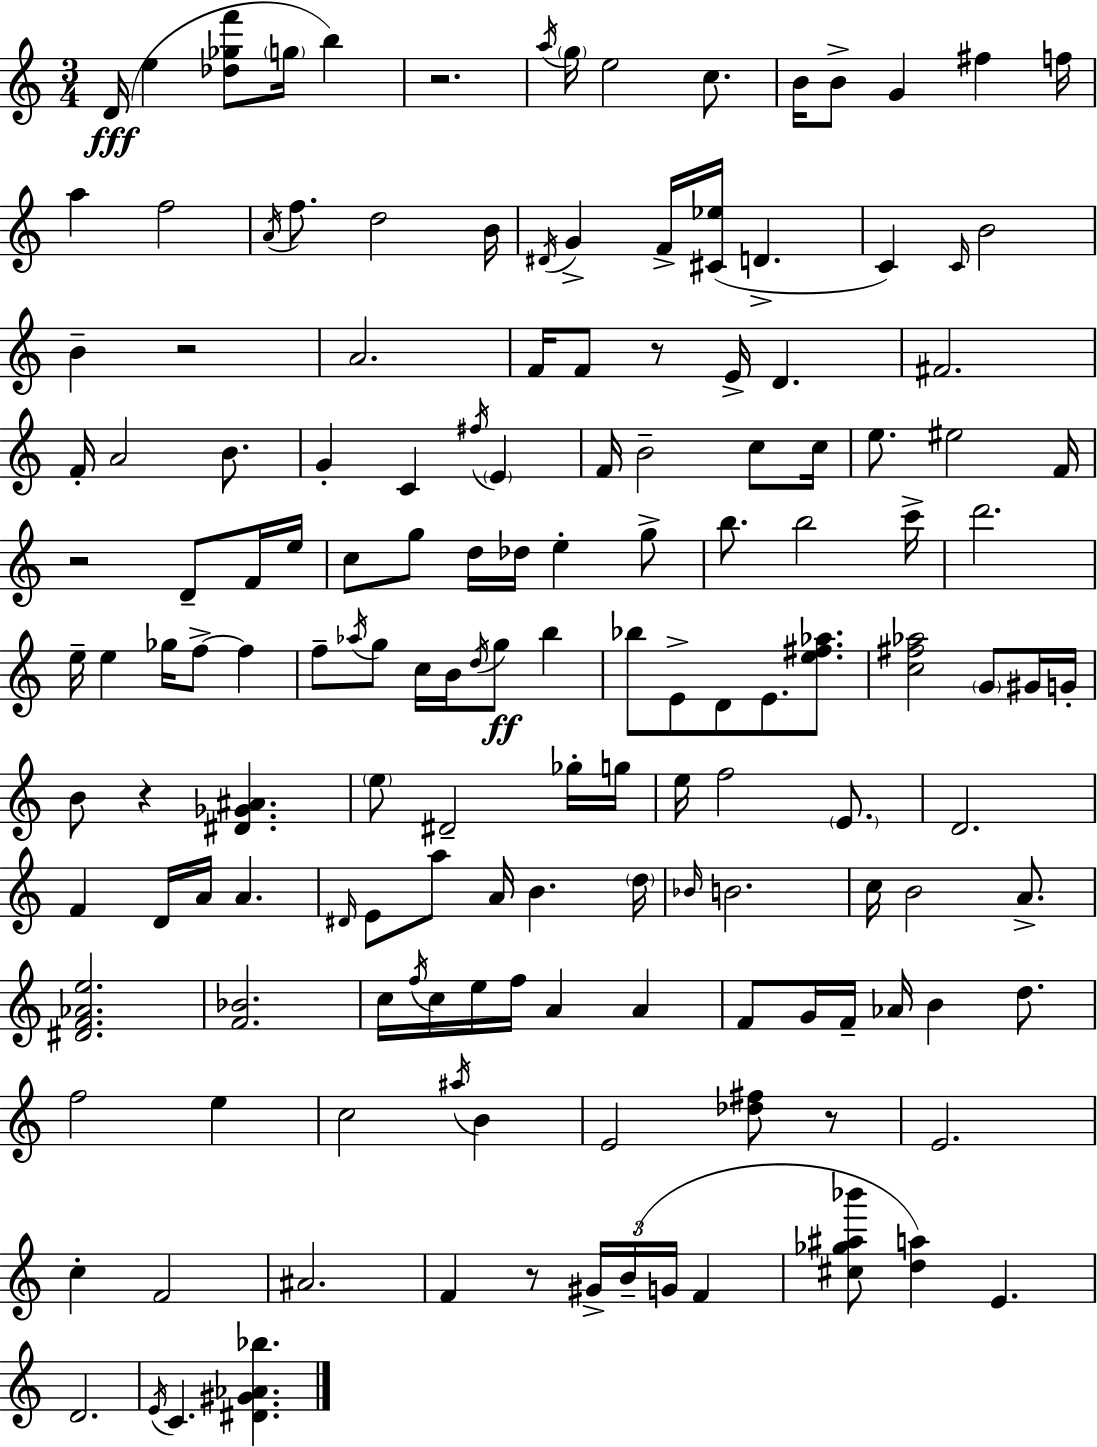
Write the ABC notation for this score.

X:1
T:
M:3/4
L:1/8
K:Am
(!fff!D/2 e2 [_d_gf'] =g/2 b2) | z6 | {/a/2} g/2 e4 c3/2 | B/2 !accent!B G2 ^f2 =f/2 |
a2 f4 | {/A/2} f3/2 d4 B/2 | {/^D/2} !accent!G2 !accent!F/2 ([^C_e]/2 !accent!=D3 | C2) {C/2} B4 |
!tenuto!B2 z4 | A6 | F/2 F z !accent!E/2 D3 | ^F6 |
.F/2 A4 B3/2 | .G2 C2 {/^f/2} E2 | F/2 !tenuto!B4 c c/2 | e3/2 ^e4 F/2 |
z4 !tenuto!D F/2 e/2 | c g d/2 _d/2 .e2 !accent!g | b3/2 b4 !accent!c'/2 | d'6 |
!tenuto!e/2 e2 _g/2 !accent!f- f2 | !tenuto!f {/_a/2} g c/2 B/2 {/d/2} !ff!g b2 | _b !accent!E D E3/2 [e^f_a]3/2 | [c^f_a]4 G ^G/2 .=G/2 |
B z2 [^D_G^A]3 | e !tenuto!^D4 ._g/2 =g/2 | e/2 f4 E3/2 | D6 |
F2 D/2 A/2 A3 | {^D/2} E a A/2 B3 =d/2 | {_B/2} =B6 | c/2 B4 !accent!A3/2 |
[^DF_Ae]6 | [F_B]6 | c/2 {/f/2} c/2 e/2 f/2 A2 A2 | F G/2 !tenuto!F/2 _A/2 B2 d3/2 |
f4 e2 | c4 {/^a/2} B2 | E4 [_d^f] z | E6 |
.c2 F4 | ^A6 | F2 z (3!accent!^G/2 (!tenuto!B/2 =G/2 F2 | [^c_g^a_b'] [d=a]2) E3 |
D6 | {/E/2} C3 [^D^G_A_b]3 |]